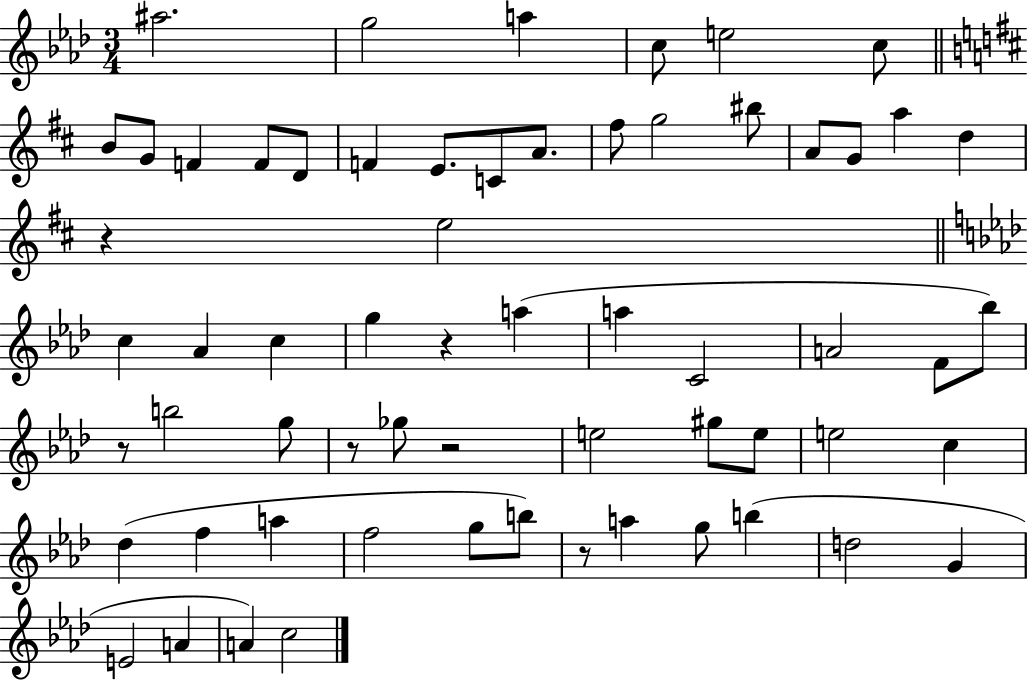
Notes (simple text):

A#5/h. G5/h A5/q C5/e E5/h C5/e B4/e G4/e F4/q F4/e D4/e F4/q E4/e. C4/e A4/e. F#5/e G5/h B#5/e A4/e G4/e A5/q D5/q R/q E5/h C5/q Ab4/q C5/q G5/q R/q A5/q A5/q C4/h A4/h F4/e Bb5/e R/e B5/h G5/e R/e Gb5/e R/h E5/h G#5/e E5/e E5/h C5/q Db5/q F5/q A5/q F5/h G5/e B5/e R/e A5/q G5/e B5/q D5/h G4/q E4/h A4/q A4/q C5/h